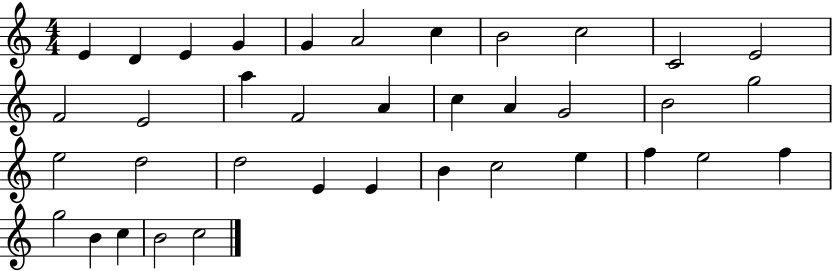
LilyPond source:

{
  \clef treble
  \numericTimeSignature
  \time 4/4
  \key c \major
  e'4 d'4 e'4 g'4 | g'4 a'2 c''4 | b'2 c''2 | c'2 e'2 | \break f'2 e'2 | a''4 f'2 a'4 | c''4 a'4 g'2 | b'2 g''2 | \break e''2 d''2 | d''2 e'4 e'4 | b'4 c''2 e''4 | f''4 e''2 f''4 | \break g''2 b'4 c''4 | b'2 c''2 | \bar "|."
}